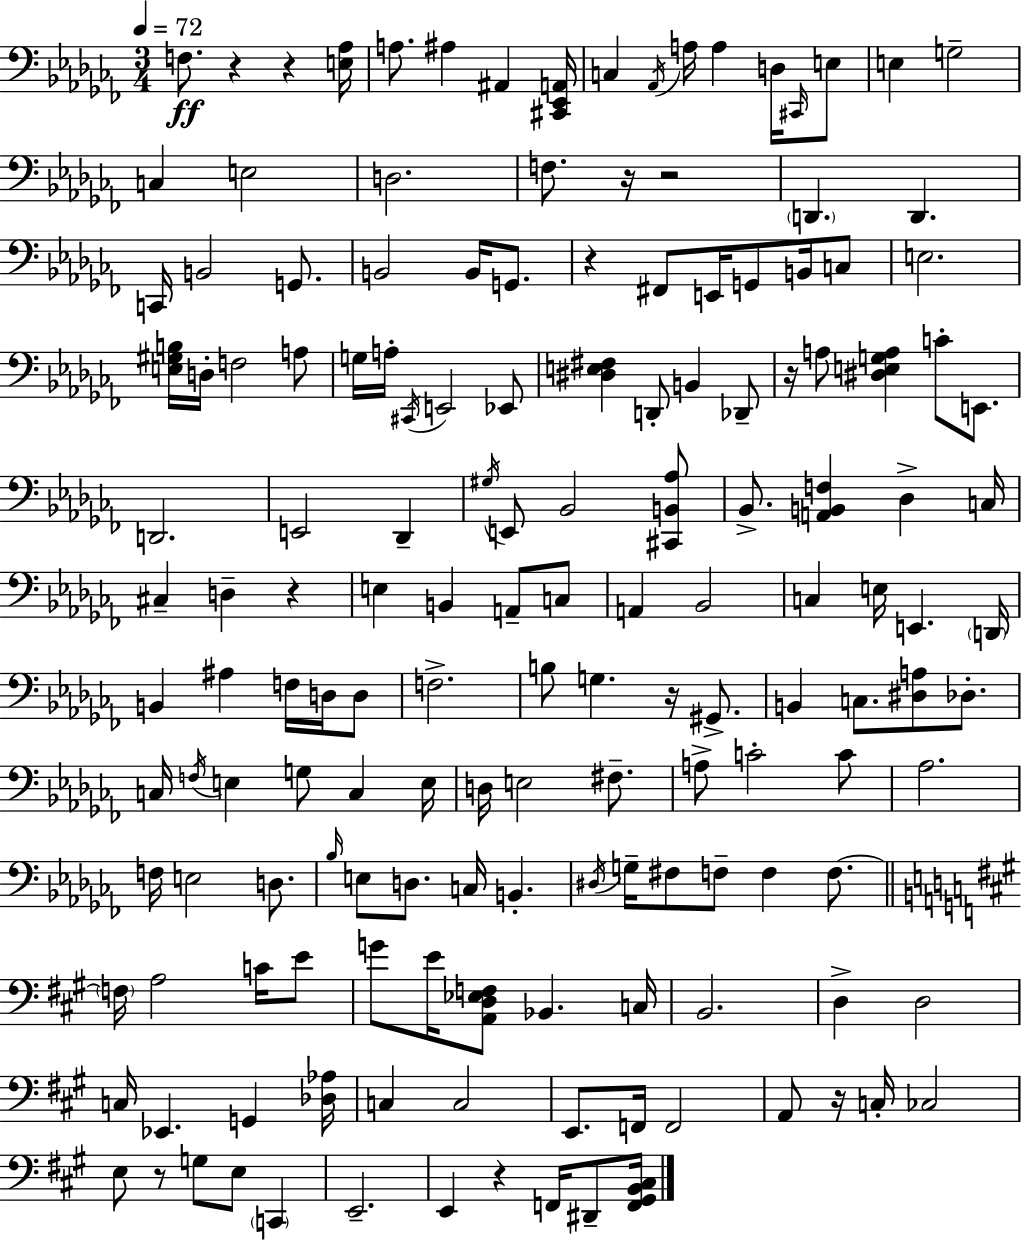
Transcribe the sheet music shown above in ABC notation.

X:1
T:
M:3/4
L:1/8
Q:1/4=72
K:Abm clef=bass
!ff!=F,3/2 z2 z2 [=E,A,]/2 | =A,3/2 ^A,2 ^A,,2 [^C,,E,,=A,,]/2 | =C,2 {/A,,/2} =A,/2 =A,2 =D,/2 {^C,,/2} =E, | =E,2 !tenuto!=G,4 |
=C,2 =E,4 | =D,6 | =F,3/2 z/2 z4 | =D,,3 =D,,3 |
=C,,/2 =B,,4 =G,,3/2 | =B,,4 =B,,/2 =G,,3/2 | z2 ^F,, =E,,/2 =G,, =B,,/2 =C, | =E,6 |
[=E,^G,=B,]/2 .=D,/2 =F,4 =A, | =G,/2 .=A,/2 {/^C,,/2} =E,,4 _E,, | [^D,=E,^F,]2 .=D,, =B,,2 !tenuto!_D,, | z/2 =A, [^D,=E,=G,=A,]2 .=C =E,,3/2 |
=D,,6 | =E,,4 !tenuto!D,,2 | {/^G,/2} =E,, B,,4 [^C,,=B,,A,] | !accent!B,,3/2 [=A,,=B,,=F,]2 !accent!D,2 =C,/2 |
!tenuto!^C,2 !tenuto!=D,2 z2 | =E,2 =B,,2 !tenuto!=A,, =C, | =A,,2 B,,4 | =C,2 =E,/2 =E,,3 =D,,/2 |
=B,,2 ^A,2 =F,/2 =D,/2 =D, | !accent!=F,6 | =B, =G,3 z/2 !accent!^G,,3/2 | =B,,2 =C,3/2 [^D,=A,] ._D,3/2 |
=C,/2 {/=F,/2} =E,2 =G, =C,2 =E,/2 | =D,/2 =E,4 !tenuto!^F,3/2 | !accent!=A, .=C4 =C | A,6 |
=F,/2 =E,4 =D,3/2 | {B,/2} =E, =D,3/2 =C,/2 .=B,,3 | {/^D,/2} !tenuto!=G,/2 ^F, !tenuto!=F, =F,2 =F,3/2- ||
K:A clef=bass
=F,/2 A,4 =C/2 E | =G E/2 [A,,D,_E,=F,] _B,,3 =C,/2 | B,,6 | !accent!D,2 D,4 |
=C,/2 _E,,3 =G,,2 [_D,_A,]/2 | =C,2 =C,4 | E,,3/2 =F,,/2 =F,,4 | A,, z/2 .=C,/2 _C,4 |
E, z =G, E, =C,,2 | !tenuto!E,,6 | E,,2 z2 =F,,/2 !tenuto!^D,, [=F,,G,,B,,C,]/2 |]